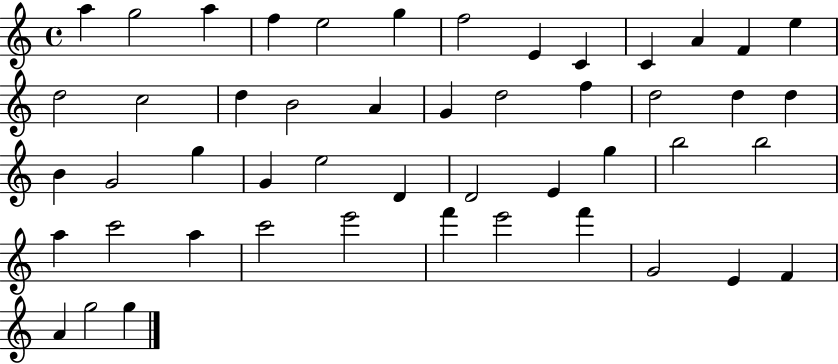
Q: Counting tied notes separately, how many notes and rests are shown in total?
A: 49